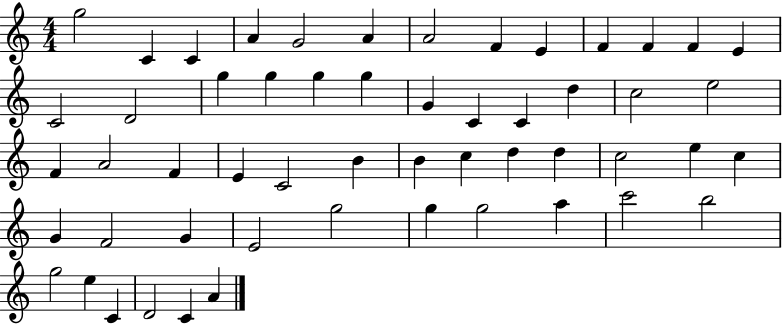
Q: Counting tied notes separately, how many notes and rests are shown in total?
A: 54